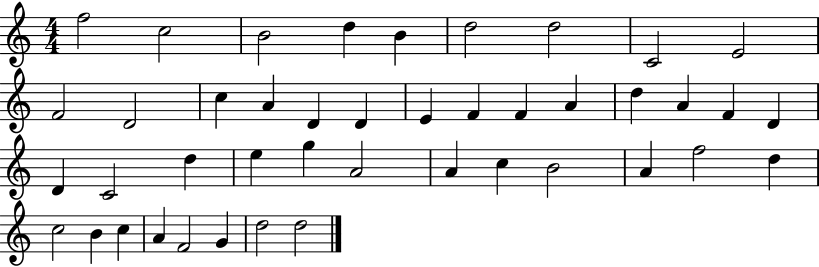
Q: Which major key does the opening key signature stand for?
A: C major